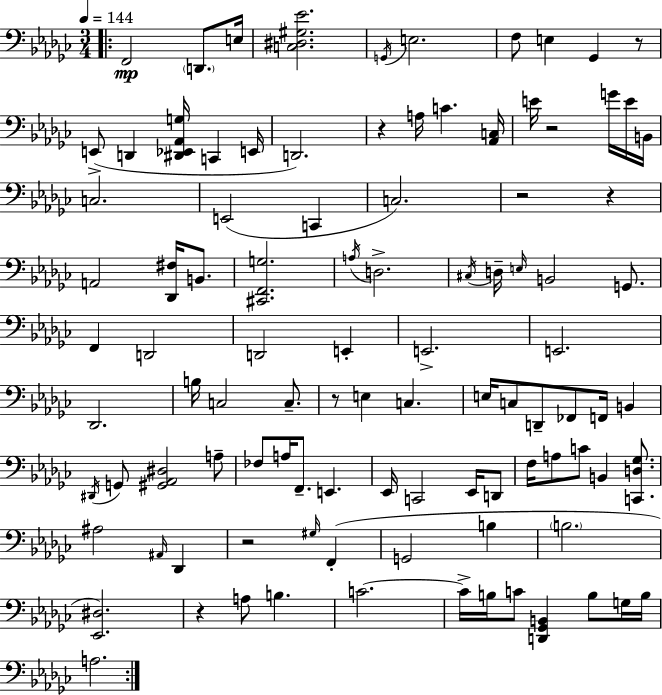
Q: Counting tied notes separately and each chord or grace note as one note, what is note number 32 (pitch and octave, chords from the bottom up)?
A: D3